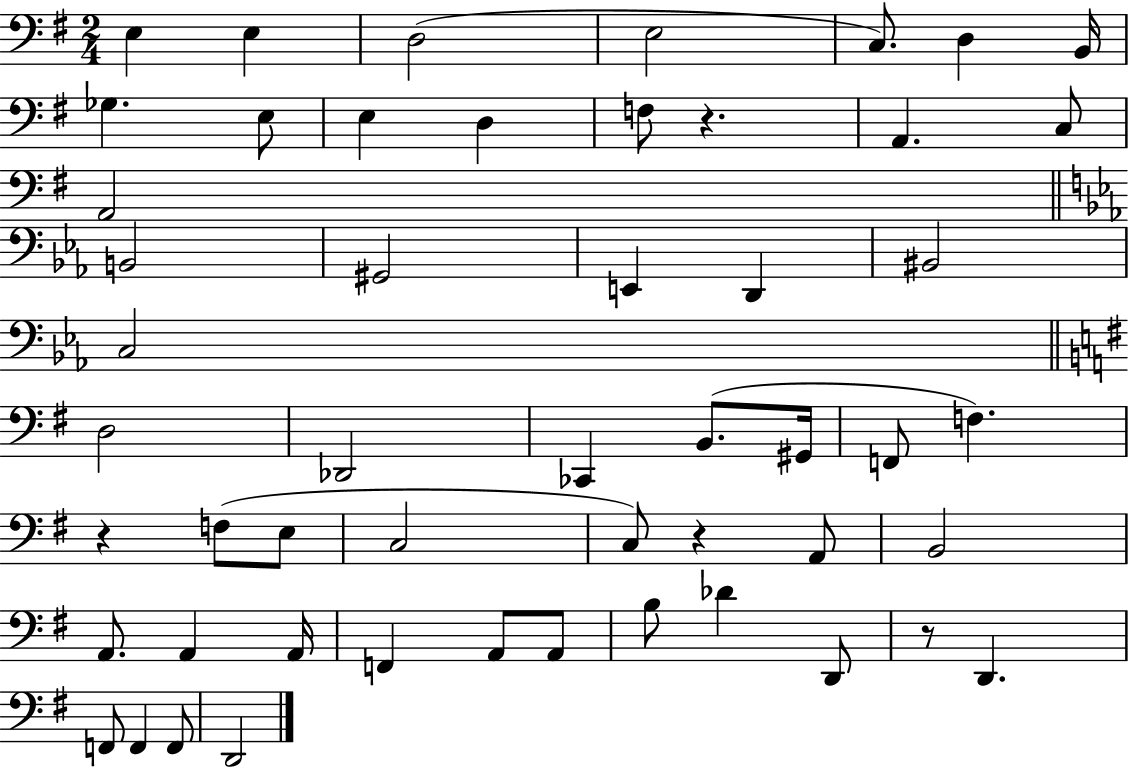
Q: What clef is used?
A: bass